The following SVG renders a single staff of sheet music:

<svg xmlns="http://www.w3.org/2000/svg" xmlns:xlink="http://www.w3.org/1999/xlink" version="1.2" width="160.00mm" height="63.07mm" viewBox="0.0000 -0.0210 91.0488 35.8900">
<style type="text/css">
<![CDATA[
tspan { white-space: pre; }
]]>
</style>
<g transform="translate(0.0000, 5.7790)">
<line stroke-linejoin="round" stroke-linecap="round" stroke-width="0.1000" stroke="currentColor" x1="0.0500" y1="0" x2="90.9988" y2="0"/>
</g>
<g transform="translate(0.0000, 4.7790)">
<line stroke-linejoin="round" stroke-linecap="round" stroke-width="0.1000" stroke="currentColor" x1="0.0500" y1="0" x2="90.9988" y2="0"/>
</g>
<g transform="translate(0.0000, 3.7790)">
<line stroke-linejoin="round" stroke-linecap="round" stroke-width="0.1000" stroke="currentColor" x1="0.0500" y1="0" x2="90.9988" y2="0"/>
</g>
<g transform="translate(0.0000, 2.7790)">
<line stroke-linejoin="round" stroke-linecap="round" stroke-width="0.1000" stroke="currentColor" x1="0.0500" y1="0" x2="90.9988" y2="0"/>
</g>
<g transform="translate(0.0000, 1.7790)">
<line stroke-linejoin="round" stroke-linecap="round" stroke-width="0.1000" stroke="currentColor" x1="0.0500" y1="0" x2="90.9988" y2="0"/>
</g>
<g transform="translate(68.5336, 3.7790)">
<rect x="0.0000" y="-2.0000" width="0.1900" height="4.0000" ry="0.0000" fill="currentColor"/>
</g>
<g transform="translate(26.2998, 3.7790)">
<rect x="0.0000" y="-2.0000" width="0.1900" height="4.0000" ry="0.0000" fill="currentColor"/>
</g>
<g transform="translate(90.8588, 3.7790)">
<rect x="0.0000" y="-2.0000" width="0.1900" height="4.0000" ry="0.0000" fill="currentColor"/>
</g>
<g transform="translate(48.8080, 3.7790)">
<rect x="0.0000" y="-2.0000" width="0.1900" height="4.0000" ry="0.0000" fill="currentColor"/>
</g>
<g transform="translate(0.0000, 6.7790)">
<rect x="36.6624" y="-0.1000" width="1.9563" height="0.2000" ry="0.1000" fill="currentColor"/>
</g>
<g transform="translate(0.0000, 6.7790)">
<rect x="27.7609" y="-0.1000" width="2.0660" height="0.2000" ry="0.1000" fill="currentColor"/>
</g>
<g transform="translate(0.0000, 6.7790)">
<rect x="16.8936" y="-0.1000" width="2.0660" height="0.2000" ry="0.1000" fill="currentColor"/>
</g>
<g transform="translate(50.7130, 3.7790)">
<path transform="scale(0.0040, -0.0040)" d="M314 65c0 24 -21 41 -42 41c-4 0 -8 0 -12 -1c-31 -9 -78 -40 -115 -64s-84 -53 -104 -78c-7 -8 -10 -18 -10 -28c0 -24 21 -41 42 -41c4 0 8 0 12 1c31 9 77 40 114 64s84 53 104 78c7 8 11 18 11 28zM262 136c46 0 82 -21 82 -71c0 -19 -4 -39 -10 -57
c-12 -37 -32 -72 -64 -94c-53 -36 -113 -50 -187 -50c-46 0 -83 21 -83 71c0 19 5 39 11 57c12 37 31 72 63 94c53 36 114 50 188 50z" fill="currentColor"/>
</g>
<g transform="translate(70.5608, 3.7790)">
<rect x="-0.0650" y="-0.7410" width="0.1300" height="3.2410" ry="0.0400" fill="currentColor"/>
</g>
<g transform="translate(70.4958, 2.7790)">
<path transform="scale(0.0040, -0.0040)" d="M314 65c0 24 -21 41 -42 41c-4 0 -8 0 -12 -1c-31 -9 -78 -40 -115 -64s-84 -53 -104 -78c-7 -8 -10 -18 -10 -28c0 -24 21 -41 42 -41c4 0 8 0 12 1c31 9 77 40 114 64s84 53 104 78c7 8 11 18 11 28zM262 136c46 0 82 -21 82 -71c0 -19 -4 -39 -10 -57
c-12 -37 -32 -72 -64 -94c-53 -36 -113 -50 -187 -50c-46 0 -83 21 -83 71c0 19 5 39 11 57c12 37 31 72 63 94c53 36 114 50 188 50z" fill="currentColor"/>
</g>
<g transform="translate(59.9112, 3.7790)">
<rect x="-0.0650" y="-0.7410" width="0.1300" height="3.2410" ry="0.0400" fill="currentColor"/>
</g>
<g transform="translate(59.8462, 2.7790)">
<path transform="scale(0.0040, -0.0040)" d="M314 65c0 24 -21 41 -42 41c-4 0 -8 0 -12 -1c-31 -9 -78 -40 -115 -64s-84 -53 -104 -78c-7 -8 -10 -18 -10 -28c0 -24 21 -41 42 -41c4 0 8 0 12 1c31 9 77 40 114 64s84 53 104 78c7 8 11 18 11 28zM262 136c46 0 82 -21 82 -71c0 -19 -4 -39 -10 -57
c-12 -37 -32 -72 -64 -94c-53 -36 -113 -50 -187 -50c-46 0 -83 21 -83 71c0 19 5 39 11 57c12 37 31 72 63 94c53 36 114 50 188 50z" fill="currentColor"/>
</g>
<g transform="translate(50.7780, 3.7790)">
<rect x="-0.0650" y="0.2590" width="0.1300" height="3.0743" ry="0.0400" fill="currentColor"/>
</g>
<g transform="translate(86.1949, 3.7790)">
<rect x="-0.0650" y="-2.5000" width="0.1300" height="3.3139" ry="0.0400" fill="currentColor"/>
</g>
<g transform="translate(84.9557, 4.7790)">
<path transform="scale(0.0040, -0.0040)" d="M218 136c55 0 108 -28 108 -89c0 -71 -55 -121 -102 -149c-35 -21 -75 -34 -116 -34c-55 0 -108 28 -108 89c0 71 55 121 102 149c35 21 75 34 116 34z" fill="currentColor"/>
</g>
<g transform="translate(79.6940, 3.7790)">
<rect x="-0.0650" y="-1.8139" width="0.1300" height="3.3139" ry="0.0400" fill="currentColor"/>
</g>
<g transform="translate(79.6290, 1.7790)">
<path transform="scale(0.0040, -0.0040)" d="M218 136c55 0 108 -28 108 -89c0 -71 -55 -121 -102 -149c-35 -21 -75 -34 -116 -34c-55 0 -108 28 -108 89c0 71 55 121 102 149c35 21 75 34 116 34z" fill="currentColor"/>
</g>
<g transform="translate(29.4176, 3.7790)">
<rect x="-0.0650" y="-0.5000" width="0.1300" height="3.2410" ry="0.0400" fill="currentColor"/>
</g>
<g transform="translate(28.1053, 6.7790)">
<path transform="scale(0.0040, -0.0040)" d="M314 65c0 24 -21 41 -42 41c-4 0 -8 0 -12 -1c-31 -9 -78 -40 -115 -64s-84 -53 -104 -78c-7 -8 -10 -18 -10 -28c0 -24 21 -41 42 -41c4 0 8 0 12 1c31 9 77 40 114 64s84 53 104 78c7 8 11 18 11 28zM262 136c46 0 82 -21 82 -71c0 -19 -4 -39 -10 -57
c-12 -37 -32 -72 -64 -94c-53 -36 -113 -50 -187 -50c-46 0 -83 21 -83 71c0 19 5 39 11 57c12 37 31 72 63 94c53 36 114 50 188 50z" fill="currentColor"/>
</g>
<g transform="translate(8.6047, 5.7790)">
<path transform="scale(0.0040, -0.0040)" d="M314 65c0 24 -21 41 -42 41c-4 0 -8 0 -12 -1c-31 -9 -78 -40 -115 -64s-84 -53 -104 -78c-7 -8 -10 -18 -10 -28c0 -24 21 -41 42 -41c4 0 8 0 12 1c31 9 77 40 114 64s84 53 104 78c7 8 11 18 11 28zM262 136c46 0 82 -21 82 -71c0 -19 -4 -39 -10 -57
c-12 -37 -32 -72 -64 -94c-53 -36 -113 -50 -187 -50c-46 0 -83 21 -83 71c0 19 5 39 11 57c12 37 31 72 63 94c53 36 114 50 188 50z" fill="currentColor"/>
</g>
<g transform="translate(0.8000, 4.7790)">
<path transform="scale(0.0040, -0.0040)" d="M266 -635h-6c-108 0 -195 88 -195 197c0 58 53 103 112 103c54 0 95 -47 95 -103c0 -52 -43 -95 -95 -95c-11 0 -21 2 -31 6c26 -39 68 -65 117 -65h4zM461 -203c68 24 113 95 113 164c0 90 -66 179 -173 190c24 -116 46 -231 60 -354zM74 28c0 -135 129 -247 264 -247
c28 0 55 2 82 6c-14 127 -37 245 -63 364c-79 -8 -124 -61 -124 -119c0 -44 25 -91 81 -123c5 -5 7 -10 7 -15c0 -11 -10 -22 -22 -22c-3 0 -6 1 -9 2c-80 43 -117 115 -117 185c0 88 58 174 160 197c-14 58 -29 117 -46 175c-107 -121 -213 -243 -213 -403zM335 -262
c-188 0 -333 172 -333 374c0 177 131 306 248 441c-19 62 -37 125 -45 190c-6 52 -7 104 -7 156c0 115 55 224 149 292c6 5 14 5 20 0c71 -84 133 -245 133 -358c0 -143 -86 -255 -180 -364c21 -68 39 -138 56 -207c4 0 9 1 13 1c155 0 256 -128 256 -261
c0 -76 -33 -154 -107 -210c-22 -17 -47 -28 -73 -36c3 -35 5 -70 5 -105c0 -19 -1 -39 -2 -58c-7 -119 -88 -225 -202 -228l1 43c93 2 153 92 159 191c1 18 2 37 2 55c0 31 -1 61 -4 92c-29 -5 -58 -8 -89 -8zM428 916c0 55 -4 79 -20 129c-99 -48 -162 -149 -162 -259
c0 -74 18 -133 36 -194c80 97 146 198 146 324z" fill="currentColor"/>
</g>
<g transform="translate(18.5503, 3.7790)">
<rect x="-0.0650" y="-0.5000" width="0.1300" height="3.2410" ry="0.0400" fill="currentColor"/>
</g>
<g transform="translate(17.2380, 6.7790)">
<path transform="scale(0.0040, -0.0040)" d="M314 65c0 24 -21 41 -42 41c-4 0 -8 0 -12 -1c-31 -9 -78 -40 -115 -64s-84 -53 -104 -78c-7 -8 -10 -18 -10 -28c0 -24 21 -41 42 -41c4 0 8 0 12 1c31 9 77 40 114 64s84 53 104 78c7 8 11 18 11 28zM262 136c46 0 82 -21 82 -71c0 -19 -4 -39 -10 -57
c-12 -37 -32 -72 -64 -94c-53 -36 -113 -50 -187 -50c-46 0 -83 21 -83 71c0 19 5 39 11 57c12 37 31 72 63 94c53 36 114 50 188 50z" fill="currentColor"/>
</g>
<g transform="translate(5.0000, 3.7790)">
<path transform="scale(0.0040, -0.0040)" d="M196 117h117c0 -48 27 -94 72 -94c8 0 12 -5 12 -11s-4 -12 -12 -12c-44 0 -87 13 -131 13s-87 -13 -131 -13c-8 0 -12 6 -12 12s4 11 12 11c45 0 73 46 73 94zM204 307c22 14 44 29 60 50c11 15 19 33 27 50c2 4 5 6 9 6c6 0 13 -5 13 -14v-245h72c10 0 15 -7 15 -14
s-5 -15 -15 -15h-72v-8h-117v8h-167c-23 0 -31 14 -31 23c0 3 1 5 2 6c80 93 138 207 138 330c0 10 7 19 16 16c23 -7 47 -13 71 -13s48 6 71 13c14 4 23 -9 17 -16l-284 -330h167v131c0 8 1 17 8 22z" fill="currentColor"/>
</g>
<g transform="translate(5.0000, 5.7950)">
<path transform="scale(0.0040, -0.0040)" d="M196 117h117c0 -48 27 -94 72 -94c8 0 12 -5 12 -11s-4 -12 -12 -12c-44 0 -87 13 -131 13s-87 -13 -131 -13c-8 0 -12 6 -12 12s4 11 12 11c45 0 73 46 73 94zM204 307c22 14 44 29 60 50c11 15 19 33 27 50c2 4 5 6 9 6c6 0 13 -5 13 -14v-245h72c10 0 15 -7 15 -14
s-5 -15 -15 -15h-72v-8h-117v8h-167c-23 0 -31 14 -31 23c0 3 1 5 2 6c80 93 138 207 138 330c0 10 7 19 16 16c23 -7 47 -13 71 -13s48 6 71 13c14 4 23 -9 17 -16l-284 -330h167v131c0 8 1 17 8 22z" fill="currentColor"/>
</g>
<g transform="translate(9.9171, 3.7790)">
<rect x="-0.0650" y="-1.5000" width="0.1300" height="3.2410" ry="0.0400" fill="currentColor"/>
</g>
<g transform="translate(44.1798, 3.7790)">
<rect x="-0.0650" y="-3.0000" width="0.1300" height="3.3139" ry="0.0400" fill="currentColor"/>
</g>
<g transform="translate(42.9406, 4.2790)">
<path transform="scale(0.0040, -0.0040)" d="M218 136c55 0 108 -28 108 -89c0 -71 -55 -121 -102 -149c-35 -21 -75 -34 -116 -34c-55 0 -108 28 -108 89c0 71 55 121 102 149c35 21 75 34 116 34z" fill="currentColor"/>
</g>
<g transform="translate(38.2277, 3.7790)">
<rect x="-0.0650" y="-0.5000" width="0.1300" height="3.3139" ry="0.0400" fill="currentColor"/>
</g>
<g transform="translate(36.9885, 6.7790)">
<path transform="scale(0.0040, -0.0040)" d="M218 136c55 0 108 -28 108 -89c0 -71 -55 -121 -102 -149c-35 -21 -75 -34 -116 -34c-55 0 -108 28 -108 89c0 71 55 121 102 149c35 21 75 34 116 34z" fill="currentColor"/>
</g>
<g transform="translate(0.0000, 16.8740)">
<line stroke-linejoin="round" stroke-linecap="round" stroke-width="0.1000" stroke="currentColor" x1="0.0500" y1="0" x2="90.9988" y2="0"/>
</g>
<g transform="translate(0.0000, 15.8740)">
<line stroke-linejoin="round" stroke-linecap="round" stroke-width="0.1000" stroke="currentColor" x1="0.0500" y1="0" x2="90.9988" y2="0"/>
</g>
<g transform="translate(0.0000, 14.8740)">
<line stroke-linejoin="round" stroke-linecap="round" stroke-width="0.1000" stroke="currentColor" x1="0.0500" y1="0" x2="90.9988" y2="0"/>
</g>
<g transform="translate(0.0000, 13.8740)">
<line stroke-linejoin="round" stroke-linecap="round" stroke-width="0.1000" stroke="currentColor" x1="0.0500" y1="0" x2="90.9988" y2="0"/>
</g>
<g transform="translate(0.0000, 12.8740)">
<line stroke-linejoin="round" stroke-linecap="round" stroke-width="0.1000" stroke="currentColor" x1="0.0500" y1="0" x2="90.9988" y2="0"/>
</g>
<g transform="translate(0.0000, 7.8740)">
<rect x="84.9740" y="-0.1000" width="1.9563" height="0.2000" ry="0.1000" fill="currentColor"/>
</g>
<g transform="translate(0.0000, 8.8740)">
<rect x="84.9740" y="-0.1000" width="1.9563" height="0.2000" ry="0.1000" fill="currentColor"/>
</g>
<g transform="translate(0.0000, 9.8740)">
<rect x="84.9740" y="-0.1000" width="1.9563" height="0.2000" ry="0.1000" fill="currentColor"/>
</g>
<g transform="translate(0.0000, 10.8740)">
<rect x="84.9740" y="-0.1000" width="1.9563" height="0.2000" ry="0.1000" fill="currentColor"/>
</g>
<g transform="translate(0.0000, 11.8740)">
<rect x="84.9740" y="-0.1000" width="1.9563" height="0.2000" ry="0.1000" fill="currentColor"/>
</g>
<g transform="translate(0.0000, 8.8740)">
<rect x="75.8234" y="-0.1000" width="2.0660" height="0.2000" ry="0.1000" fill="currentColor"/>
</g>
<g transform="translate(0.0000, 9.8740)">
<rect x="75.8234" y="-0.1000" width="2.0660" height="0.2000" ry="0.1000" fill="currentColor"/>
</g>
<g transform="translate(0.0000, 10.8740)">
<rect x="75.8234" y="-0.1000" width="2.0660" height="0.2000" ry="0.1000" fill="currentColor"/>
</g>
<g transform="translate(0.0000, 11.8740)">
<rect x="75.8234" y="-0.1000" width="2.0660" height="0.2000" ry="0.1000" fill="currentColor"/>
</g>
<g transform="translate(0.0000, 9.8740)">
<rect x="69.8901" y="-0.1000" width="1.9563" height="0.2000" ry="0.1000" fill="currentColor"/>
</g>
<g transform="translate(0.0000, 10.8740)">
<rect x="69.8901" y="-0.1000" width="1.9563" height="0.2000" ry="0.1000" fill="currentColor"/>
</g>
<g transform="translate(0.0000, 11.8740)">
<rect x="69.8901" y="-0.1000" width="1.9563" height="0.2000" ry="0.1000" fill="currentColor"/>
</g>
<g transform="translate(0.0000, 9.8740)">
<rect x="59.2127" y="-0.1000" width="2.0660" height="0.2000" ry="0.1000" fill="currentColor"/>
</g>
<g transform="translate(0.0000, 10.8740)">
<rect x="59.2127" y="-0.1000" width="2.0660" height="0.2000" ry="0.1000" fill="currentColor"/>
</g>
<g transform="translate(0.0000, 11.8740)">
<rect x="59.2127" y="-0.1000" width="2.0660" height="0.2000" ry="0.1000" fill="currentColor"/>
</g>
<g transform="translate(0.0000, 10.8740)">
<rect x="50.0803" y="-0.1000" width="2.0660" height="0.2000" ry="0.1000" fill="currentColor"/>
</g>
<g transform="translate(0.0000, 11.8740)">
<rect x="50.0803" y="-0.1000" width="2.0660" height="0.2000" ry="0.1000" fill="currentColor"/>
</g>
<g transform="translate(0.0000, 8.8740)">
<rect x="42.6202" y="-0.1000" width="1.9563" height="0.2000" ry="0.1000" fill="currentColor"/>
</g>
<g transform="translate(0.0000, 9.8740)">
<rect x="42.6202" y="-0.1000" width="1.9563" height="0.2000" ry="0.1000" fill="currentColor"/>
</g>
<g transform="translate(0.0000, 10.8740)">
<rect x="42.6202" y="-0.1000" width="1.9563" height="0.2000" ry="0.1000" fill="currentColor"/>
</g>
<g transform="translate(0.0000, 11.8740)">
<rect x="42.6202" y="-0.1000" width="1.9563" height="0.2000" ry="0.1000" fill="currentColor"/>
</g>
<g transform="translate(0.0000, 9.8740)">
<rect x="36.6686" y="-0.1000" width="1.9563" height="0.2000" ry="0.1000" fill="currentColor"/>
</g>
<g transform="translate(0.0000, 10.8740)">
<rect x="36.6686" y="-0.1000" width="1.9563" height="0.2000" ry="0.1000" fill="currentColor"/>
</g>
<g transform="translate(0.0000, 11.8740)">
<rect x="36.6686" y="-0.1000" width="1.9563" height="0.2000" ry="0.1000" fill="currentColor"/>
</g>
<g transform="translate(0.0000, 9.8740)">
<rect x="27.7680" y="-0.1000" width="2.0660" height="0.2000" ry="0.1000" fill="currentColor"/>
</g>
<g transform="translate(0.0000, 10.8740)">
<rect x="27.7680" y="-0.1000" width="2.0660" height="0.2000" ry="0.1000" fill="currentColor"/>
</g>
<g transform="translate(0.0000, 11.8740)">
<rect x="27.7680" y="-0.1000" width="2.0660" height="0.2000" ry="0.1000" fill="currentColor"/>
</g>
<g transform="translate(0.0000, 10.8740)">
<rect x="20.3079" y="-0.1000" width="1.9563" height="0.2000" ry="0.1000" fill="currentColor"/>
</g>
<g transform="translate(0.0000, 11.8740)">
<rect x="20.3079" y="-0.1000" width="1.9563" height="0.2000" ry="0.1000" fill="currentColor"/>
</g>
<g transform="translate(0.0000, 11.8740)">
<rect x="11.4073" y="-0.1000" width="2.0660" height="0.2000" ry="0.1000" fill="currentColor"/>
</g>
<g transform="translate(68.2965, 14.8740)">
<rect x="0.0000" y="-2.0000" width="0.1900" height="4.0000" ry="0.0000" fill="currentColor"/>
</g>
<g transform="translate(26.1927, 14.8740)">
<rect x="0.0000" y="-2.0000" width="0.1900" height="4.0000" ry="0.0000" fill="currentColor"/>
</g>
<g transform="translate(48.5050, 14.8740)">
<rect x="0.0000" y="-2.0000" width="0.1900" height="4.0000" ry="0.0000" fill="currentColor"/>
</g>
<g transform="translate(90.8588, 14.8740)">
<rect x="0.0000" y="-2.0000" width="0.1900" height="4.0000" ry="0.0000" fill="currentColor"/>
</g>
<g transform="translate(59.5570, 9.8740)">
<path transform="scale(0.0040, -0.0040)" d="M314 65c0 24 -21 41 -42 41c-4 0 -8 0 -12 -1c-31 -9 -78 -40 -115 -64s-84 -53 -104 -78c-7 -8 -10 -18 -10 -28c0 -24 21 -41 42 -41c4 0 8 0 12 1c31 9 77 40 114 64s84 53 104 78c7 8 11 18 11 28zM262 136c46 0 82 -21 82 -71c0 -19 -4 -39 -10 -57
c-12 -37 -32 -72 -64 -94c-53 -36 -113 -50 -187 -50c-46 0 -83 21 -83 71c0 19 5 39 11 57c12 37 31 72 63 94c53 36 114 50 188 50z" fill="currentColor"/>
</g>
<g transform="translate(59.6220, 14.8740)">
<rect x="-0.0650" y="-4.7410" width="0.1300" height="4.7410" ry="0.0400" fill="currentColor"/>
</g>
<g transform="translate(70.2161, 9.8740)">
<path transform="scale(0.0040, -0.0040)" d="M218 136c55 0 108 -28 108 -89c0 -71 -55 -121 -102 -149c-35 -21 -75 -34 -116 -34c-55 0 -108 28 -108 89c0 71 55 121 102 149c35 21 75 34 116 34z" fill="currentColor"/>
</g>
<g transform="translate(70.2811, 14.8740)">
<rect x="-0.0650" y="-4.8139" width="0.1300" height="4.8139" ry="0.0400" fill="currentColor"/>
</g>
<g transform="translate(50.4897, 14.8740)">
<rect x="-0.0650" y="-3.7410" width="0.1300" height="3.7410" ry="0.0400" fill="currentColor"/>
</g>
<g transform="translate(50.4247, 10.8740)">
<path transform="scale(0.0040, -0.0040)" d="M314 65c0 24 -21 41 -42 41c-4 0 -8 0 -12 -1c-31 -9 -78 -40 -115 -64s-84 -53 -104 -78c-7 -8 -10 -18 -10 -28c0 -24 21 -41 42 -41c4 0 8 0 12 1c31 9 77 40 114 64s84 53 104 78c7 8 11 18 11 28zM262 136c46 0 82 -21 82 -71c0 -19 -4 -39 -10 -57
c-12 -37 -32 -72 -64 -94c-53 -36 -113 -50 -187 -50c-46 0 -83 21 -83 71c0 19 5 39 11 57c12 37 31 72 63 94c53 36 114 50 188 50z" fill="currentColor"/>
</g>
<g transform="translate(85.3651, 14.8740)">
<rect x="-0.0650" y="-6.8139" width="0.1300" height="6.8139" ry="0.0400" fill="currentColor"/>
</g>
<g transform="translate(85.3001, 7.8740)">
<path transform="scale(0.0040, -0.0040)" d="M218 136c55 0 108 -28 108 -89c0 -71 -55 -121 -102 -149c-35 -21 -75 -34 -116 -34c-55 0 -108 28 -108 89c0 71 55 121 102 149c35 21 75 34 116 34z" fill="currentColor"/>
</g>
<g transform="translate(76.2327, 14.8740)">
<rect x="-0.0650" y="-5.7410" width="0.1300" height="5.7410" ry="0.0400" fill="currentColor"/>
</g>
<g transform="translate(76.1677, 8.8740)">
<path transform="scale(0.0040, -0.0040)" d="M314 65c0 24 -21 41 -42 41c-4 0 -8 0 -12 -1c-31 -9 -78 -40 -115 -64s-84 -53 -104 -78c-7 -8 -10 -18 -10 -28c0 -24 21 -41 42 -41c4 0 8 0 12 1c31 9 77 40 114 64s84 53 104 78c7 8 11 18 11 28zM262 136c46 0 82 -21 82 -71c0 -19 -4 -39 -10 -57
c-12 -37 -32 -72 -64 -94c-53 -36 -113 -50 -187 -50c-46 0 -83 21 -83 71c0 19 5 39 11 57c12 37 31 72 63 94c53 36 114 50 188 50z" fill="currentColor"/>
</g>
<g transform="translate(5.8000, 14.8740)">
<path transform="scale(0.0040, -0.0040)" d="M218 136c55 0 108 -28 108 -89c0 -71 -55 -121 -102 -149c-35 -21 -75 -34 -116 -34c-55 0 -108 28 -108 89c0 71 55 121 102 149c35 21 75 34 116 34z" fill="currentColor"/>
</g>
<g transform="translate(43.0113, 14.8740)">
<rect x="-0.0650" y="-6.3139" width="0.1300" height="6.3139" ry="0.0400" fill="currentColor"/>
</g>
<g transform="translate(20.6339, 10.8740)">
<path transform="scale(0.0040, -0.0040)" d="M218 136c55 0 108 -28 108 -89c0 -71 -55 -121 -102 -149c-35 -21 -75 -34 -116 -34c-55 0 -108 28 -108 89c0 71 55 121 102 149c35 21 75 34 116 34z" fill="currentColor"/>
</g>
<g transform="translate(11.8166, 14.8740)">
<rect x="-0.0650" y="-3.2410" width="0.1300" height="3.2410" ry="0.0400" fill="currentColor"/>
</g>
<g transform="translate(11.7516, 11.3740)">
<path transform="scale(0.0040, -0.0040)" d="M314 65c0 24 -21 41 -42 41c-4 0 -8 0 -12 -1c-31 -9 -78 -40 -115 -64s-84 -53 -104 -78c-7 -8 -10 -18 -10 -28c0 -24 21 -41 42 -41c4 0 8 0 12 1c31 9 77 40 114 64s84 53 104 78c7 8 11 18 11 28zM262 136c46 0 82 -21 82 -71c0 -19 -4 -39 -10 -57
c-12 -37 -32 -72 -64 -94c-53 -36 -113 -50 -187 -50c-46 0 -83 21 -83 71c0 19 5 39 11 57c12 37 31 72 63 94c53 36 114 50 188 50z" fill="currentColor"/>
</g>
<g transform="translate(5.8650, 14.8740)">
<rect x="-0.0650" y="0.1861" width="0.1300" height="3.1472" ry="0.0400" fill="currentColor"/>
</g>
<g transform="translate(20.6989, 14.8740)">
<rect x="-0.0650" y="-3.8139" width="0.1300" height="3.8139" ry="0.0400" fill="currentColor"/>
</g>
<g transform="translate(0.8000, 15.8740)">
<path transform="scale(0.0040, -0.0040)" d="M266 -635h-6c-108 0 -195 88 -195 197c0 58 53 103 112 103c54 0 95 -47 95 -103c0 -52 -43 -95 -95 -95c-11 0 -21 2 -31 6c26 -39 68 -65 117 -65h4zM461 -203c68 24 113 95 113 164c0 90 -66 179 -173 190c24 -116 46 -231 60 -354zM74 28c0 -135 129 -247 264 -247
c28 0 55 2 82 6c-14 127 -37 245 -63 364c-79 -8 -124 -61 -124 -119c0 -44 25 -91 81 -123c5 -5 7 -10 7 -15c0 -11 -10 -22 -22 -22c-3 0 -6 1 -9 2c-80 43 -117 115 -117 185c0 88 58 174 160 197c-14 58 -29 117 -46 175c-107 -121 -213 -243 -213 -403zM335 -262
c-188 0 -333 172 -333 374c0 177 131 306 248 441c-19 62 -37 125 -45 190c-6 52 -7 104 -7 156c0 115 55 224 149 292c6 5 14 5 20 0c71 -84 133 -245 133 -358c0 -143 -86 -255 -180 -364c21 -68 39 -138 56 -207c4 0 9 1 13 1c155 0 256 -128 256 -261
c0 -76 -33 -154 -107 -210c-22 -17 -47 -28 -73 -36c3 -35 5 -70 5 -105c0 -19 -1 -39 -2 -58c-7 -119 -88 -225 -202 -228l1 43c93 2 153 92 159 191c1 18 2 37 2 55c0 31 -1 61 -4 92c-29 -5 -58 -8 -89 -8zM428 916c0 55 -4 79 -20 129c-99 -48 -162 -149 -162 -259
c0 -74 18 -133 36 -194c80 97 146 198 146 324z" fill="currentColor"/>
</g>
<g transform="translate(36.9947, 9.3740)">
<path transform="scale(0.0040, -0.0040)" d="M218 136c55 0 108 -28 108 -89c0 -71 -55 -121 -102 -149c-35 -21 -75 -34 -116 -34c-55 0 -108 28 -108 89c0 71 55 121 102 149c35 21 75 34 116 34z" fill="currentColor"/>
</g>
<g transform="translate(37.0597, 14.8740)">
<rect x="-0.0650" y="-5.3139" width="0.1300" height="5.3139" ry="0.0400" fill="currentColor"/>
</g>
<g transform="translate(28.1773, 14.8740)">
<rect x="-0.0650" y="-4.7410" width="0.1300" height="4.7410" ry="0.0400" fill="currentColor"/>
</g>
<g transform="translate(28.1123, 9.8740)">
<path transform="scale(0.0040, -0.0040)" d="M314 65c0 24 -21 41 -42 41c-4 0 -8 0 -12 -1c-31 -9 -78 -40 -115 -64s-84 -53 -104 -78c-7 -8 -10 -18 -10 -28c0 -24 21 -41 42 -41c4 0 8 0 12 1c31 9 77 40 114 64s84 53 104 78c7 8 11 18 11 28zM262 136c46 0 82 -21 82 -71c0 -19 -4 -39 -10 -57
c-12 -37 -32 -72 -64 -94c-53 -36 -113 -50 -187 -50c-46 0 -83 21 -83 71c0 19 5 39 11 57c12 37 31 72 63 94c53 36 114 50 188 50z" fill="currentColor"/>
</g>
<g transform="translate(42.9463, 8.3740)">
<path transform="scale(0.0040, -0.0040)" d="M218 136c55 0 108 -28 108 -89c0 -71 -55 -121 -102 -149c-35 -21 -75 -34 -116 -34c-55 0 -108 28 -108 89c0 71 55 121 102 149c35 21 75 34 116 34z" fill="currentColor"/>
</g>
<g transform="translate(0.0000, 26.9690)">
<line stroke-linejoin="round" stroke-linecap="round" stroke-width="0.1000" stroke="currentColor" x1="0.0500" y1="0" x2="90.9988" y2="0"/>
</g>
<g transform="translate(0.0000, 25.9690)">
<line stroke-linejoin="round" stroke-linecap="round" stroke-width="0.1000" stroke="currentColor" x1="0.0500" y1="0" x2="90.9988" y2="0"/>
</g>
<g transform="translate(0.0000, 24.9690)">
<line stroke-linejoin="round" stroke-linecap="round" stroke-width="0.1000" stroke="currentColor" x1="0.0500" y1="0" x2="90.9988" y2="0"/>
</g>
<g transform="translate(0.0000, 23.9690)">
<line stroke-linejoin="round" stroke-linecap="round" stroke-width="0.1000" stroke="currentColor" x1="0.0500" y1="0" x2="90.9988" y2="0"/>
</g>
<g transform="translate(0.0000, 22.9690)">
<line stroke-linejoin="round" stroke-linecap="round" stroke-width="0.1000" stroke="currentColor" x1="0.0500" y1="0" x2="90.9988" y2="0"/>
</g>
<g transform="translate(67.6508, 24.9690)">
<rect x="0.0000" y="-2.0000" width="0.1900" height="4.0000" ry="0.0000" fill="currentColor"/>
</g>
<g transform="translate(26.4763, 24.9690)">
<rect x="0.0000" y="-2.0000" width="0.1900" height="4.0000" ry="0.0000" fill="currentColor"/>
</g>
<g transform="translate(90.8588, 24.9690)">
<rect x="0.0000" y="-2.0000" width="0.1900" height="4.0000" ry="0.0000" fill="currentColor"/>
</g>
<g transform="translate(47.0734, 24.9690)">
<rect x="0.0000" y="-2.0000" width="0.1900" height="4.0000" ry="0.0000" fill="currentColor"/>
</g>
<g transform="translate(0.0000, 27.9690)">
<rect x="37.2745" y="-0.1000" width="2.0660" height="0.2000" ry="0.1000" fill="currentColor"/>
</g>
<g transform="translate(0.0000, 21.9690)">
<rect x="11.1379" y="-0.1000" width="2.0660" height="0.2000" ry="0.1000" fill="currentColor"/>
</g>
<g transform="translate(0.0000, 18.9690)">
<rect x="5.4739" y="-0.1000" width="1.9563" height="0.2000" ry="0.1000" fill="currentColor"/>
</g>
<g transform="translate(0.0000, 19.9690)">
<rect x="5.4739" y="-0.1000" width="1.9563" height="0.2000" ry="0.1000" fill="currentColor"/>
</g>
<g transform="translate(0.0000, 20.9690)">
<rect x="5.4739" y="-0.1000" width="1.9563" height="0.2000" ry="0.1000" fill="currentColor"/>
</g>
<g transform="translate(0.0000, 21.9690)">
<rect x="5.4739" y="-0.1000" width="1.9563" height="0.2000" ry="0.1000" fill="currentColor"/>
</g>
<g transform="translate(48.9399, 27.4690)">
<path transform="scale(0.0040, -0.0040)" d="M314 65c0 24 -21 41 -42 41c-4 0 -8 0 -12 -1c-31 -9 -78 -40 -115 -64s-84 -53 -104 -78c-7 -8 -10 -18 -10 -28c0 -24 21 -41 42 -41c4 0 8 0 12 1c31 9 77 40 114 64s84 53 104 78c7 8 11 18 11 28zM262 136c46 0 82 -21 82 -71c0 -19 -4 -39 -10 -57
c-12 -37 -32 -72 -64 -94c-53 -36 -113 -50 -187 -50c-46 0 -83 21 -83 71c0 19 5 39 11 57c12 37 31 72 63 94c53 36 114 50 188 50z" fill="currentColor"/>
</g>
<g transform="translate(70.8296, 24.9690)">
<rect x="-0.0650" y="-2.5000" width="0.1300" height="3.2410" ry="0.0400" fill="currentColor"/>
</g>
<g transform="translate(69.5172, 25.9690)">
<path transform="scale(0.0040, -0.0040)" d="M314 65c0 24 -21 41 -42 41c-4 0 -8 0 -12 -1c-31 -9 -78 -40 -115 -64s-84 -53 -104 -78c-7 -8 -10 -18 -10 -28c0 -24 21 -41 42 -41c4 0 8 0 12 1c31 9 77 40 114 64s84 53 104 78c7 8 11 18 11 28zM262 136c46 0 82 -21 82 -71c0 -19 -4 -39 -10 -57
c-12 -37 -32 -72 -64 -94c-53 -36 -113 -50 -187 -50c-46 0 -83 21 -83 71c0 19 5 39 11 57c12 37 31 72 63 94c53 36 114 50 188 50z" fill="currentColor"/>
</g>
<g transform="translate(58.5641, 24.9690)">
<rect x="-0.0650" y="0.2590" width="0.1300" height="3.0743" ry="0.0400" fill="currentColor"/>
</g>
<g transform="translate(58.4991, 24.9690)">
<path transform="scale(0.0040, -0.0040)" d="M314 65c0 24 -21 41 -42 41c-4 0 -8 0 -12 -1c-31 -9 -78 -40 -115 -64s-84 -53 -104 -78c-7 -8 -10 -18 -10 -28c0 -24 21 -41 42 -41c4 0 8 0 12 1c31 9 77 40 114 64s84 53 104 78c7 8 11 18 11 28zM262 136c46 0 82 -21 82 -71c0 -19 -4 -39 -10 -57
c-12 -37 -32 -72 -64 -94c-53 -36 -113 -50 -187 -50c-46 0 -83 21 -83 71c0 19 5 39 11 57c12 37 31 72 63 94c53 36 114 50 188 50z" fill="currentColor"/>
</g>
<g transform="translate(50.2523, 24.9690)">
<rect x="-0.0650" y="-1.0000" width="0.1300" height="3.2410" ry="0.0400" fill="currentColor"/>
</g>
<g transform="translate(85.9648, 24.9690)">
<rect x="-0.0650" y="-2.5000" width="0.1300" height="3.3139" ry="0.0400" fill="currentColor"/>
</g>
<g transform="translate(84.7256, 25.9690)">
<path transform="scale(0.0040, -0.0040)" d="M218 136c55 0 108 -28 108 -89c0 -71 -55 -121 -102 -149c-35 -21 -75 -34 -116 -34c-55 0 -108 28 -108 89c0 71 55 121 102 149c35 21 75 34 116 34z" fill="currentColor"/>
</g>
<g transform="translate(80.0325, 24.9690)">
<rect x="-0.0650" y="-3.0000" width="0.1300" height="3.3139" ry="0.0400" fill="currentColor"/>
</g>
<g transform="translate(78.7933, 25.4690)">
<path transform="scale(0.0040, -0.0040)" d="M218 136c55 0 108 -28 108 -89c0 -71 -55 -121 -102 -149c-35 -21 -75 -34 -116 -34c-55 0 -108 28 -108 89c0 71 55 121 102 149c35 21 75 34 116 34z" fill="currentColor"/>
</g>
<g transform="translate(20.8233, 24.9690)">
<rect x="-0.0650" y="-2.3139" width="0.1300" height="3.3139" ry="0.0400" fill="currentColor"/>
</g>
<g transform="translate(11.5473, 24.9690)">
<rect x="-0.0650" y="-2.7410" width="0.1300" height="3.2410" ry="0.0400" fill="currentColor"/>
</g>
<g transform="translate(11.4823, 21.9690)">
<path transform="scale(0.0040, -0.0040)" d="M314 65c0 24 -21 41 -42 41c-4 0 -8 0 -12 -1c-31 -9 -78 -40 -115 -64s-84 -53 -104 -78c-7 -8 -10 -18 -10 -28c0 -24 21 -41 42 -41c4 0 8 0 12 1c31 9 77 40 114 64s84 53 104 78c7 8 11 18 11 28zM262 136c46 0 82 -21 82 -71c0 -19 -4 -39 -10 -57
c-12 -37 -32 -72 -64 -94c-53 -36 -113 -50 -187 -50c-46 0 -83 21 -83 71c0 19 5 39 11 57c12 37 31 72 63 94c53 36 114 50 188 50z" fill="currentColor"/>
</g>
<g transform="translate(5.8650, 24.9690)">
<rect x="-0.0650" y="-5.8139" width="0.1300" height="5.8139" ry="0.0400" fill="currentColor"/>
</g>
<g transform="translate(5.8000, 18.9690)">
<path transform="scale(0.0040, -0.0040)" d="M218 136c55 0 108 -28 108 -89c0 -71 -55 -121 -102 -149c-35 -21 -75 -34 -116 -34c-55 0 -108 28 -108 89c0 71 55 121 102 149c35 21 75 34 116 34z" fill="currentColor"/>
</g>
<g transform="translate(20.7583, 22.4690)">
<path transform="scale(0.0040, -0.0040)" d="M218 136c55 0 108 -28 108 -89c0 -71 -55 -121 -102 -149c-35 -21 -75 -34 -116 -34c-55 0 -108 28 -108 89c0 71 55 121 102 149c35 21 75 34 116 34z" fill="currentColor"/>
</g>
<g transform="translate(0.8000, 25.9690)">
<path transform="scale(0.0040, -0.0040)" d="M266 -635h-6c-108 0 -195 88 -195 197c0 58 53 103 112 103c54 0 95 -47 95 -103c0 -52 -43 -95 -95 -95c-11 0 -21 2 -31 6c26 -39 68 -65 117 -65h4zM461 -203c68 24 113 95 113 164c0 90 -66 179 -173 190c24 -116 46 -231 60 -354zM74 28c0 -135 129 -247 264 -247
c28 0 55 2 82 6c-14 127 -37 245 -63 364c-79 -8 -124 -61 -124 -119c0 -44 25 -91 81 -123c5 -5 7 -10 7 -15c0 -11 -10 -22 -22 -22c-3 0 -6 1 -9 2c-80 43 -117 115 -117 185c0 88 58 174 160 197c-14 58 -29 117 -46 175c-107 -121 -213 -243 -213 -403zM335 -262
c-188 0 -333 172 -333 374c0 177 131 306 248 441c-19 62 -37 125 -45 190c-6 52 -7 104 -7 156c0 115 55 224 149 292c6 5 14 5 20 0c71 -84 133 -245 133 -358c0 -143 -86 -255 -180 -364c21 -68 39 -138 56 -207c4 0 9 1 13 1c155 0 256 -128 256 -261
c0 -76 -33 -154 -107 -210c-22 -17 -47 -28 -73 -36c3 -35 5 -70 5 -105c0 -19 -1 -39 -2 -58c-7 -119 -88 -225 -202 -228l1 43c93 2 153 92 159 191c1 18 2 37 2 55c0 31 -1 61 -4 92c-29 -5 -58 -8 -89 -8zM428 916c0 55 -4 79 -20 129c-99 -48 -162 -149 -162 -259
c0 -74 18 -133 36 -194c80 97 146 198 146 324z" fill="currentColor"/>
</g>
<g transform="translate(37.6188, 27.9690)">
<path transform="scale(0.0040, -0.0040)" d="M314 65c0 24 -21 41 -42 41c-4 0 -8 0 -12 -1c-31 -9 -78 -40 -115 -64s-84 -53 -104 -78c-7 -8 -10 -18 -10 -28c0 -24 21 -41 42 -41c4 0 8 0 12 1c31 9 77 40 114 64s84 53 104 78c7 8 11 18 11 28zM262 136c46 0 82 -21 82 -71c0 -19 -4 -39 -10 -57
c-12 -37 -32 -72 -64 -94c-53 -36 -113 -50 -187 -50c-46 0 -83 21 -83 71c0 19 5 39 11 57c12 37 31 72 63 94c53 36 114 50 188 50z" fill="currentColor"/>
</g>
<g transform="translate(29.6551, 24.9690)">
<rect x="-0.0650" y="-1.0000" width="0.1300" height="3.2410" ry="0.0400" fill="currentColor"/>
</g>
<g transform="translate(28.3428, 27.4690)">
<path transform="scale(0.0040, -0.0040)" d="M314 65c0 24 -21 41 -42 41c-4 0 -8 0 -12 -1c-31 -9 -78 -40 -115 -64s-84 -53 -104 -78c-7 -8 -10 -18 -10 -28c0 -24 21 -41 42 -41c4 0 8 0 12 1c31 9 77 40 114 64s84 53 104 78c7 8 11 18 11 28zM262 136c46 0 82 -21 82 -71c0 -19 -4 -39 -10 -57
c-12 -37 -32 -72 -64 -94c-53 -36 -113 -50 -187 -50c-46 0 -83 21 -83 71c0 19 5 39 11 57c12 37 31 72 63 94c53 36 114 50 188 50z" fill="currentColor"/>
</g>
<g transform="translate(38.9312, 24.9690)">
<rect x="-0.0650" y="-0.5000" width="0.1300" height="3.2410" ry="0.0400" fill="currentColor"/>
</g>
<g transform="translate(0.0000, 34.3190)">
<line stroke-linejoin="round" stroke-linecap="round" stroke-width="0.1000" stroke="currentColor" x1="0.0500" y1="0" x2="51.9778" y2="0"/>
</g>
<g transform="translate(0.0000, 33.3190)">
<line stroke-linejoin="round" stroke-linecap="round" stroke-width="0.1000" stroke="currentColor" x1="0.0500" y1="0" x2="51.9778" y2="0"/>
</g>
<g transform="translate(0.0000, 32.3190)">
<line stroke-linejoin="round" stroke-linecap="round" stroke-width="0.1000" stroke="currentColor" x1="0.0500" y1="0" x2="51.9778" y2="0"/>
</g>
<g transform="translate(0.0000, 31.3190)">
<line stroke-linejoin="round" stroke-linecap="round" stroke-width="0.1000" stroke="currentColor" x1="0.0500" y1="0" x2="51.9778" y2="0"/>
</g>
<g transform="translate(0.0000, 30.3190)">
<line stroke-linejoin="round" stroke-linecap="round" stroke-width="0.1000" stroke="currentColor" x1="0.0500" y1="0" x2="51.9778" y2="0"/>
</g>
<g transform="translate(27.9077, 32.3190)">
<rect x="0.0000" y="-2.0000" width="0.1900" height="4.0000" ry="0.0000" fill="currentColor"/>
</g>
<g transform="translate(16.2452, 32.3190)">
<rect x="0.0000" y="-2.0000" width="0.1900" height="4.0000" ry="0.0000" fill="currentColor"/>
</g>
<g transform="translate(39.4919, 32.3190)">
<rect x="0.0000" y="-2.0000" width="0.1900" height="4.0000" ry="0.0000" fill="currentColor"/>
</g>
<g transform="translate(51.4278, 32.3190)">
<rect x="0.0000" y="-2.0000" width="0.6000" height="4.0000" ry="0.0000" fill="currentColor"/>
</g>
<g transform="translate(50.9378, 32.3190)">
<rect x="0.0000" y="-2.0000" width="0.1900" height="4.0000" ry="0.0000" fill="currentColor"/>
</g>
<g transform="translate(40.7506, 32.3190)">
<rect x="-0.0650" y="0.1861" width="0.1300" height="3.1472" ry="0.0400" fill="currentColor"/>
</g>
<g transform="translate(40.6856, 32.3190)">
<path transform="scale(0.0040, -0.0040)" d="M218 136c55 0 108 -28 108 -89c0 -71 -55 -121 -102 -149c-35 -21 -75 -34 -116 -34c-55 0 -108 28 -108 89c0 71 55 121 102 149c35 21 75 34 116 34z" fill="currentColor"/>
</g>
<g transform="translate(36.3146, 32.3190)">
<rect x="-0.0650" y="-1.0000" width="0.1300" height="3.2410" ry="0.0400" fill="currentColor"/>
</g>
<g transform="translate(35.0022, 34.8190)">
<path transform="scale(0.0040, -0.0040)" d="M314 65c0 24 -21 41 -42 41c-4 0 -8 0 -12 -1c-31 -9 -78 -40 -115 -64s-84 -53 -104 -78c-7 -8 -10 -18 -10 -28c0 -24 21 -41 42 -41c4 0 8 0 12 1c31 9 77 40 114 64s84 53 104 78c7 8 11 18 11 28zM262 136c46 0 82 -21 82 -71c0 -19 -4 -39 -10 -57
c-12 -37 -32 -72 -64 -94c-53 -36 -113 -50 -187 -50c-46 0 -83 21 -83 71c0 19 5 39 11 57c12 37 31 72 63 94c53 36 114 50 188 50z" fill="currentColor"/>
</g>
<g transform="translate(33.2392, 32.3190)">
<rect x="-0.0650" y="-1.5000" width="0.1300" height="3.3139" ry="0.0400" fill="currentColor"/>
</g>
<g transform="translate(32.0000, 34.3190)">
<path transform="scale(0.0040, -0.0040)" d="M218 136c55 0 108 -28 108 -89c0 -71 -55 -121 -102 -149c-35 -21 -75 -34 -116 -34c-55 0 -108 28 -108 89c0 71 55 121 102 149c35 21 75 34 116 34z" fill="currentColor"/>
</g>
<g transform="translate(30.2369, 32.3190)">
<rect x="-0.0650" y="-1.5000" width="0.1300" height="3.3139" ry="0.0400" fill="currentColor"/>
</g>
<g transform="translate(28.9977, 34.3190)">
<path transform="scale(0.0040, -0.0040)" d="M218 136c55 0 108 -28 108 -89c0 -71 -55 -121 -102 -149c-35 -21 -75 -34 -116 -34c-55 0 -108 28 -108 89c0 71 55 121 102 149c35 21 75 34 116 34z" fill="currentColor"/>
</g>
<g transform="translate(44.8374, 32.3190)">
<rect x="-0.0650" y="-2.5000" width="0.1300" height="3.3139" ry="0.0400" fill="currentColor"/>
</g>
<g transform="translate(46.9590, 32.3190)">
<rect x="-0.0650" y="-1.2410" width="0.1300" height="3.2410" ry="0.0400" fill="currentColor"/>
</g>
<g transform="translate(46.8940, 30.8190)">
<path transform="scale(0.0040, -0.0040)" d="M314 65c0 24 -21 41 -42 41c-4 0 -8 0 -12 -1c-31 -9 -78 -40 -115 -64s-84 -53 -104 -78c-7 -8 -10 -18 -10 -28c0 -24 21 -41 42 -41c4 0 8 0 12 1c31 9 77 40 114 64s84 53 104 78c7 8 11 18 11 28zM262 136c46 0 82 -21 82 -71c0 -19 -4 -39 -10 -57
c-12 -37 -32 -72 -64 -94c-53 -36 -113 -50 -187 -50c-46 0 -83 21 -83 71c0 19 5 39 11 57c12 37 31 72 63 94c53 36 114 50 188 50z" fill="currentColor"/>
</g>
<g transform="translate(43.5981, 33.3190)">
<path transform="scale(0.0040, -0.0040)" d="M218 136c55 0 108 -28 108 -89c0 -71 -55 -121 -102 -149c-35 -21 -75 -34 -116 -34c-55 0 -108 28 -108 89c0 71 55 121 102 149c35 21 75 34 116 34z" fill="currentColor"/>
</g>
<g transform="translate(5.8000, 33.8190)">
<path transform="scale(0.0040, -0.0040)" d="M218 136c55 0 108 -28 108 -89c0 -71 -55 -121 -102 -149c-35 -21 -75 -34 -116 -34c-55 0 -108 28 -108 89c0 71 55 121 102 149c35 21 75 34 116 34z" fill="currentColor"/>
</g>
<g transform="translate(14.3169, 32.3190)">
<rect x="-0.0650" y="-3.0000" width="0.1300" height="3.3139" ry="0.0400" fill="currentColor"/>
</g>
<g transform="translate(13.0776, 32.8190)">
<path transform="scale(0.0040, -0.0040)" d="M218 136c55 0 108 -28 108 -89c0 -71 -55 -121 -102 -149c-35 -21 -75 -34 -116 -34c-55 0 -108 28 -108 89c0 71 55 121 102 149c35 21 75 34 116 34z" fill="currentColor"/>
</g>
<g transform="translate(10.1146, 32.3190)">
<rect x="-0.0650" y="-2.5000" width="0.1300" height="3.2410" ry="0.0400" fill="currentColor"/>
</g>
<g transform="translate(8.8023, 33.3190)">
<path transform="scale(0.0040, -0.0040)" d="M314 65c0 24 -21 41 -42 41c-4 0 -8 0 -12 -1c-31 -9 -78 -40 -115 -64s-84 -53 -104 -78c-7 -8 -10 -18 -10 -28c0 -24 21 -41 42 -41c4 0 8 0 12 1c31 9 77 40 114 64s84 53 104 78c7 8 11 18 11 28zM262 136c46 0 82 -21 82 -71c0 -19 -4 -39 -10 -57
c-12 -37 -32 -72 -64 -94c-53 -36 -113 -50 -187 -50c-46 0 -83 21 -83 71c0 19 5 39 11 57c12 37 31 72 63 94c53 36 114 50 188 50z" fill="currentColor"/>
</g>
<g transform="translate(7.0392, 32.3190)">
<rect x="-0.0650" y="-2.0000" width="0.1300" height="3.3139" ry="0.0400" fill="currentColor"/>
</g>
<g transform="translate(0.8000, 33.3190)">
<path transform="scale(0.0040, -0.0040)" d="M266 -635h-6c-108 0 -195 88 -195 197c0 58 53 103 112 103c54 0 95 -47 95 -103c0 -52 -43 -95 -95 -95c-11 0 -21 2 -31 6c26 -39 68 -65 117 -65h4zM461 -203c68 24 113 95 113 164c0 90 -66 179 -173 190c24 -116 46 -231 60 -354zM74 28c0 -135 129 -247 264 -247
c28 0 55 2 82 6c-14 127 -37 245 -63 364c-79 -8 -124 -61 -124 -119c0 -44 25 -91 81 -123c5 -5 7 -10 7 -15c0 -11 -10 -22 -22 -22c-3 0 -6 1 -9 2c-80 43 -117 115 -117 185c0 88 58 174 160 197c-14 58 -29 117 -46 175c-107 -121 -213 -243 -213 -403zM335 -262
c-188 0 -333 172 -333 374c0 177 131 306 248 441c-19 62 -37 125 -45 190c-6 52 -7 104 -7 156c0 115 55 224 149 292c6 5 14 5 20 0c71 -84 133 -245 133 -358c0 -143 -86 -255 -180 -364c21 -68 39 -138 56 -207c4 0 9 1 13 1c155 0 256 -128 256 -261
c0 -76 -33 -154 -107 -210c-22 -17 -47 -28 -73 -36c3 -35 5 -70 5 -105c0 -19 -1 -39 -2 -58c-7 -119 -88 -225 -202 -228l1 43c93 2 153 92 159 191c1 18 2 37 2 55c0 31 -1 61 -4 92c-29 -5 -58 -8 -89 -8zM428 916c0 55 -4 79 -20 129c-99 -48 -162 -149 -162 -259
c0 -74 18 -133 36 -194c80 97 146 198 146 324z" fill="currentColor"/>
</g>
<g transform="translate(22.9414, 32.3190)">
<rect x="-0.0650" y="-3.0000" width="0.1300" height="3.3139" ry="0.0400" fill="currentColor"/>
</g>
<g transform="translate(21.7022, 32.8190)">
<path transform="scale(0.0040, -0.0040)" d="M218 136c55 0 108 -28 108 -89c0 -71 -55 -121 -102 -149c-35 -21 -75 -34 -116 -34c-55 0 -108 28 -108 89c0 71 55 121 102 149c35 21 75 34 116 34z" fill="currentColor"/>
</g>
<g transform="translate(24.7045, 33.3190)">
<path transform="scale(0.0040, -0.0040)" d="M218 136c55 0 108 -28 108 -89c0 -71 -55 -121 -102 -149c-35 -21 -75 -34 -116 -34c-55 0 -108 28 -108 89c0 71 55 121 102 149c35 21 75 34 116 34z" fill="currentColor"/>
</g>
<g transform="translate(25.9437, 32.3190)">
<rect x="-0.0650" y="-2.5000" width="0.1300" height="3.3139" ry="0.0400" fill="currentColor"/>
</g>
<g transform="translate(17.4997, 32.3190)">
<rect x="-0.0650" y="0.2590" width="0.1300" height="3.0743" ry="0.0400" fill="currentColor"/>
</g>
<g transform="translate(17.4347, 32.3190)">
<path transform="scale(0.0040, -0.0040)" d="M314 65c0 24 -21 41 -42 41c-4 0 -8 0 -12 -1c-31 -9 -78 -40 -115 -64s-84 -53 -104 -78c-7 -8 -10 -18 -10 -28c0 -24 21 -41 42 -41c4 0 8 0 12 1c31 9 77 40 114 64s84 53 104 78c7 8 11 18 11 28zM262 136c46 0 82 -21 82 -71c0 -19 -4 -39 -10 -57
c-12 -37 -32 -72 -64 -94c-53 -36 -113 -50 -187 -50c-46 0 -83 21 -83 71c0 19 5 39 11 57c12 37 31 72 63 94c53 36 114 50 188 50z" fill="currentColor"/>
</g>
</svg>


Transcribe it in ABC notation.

X:1
T:
M:4/4
L:1/8
K:C
E4 C4 | C4 C2 A2 | B4 d4 | d4 f2 G2 |
B2 b4 c'2 | e'4 f'2 a'2 | c'4 e'4 | e'2 g'4 b'2 |
g'2 a4 g2 | D4 C4 | D4 B4 | G4 A2 G2 |
F2 G4 A2 | B4 A2 G2 | E2 E2 D4 | B2 G2 e4 |]